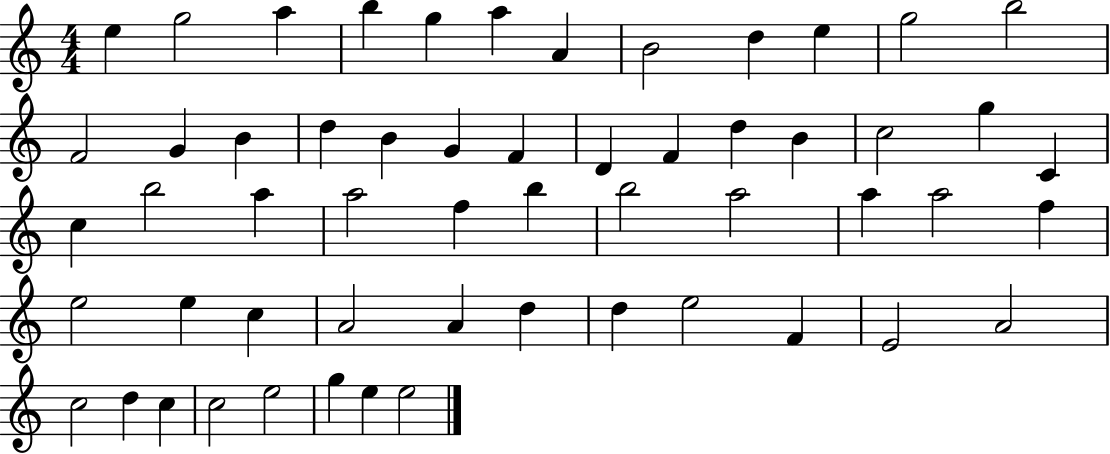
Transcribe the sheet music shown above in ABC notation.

X:1
T:
M:4/4
L:1/8
K:C
e2 g4 a2 | b2 g2 a2 A2 | B4 d2 e2 | g4 b4 |
F4 G2 B2 | d2 B2 G2 F2 | D2 F2 d2 B2 | c4 g2 C2 |
c2 b4 a2 | a4 f2 b2 | b4 a4 | a2 a4 f2 |
e4 e2 c2 | A4 A2 d2 | d2 e4 F2 | E4 A4 |
c4 d2 c2 | c4 e4 | g2 e2 e4 |]